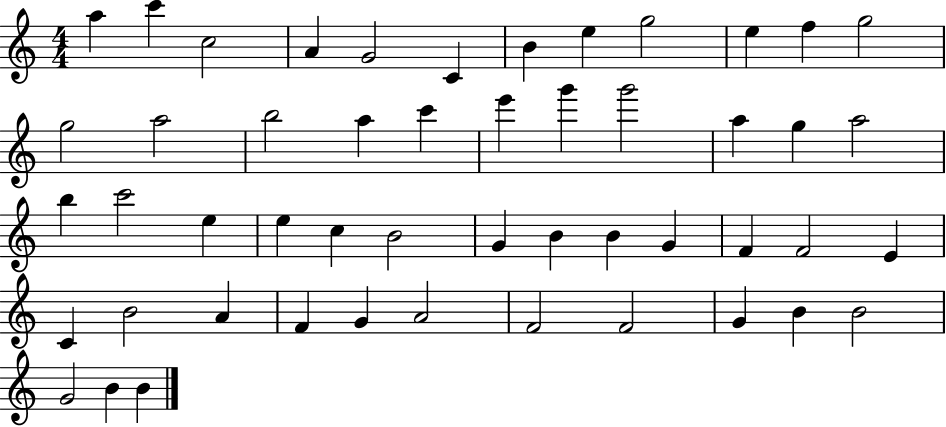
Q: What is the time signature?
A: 4/4